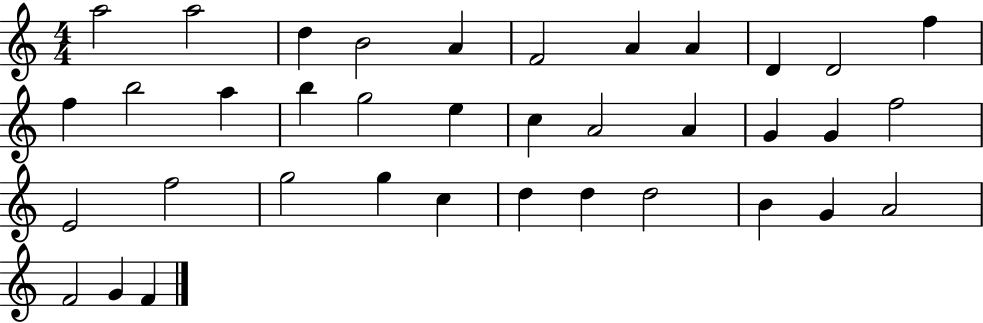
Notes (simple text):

A5/h A5/h D5/q B4/h A4/q F4/h A4/q A4/q D4/q D4/h F5/q F5/q B5/h A5/q B5/q G5/h E5/q C5/q A4/h A4/q G4/q G4/q F5/h E4/h F5/h G5/h G5/q C5/q D5/q D5/q D5/h B4/q G4/q A4/h F4/h G4/q F4/q